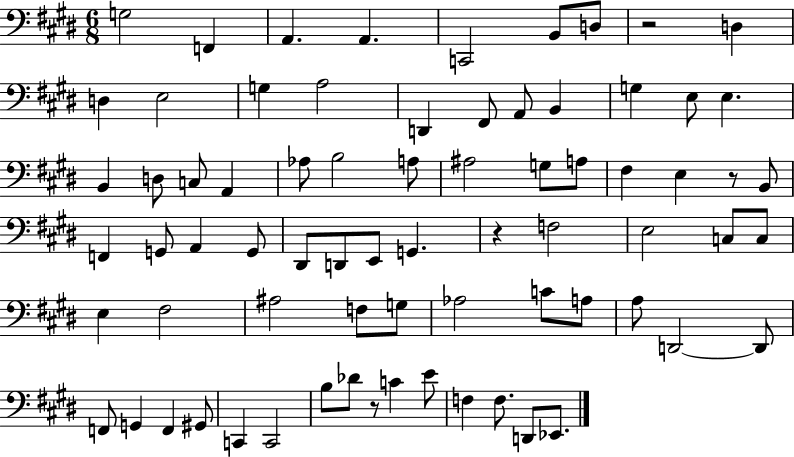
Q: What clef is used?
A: bass